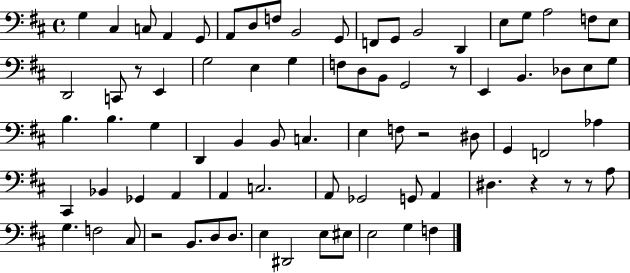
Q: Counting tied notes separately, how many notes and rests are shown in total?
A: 79